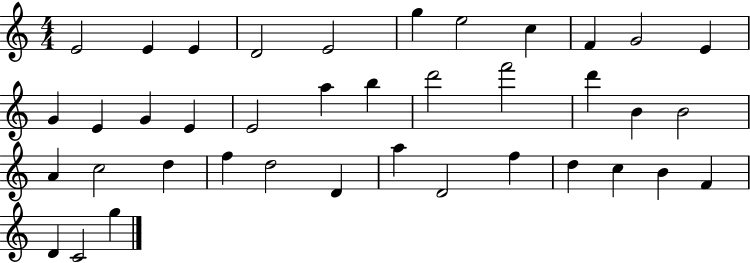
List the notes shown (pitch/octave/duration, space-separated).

E4/h E4/q E4/q D4/h E4/h G5/q E5/h C5/q F4/q G4/h E4/q G4/q E4/q G4/q E4/q E4/h A5/q B5/q D6/h F6/h D6/q B4/q B4/h A4/q C5/h D5/q F5/q D5/h D4/q A5/q D4/h F5/q D5/q C5/q B4/q F4/q D4/q C4/h G5/q